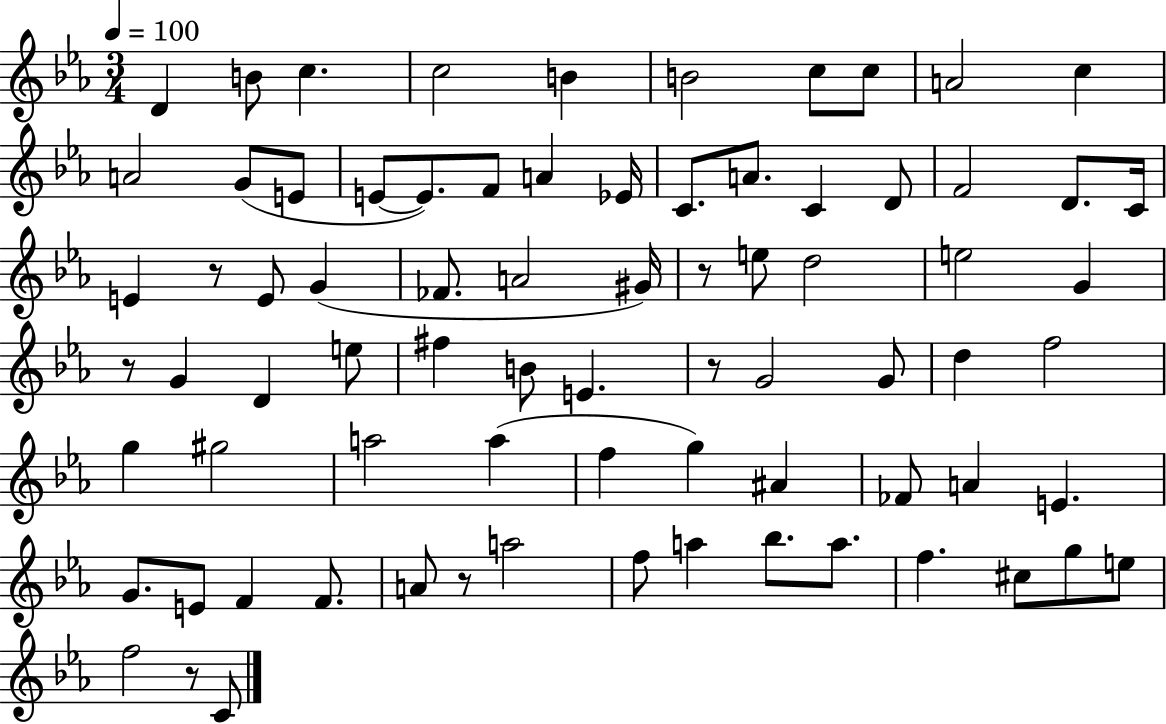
D4/q B4/e C5/q. C5/h B4/q B4/h C5/e C5/e A4/h C5/q A4/h G4/e E4/e E4/e E4/e. F4/e A4/q Eb4/s C4/e. A4/e. C4/q D4/e F4/h D4/e. C4/s E4/q R/e E4/e G4/q Fb4/e. A4/h G#4/s R/e E5/e D5/h E5/h G4/q R/e G4/q D4/q E5/e F#5/q B4/e E4/q. R/e G4/h G4/e D5/q F5/h G5/q G#5/h A5/h A5/q F5/q G5/q A#4/q Fb4/e A4/q E4/q. G4/e. E4/e F4/q F4/e. A4/e R/e A5/h F5/e A5/q Bb5/e. A5/e. F5/q. C#5/e G5/e E5/e F5/h R/e C4/e